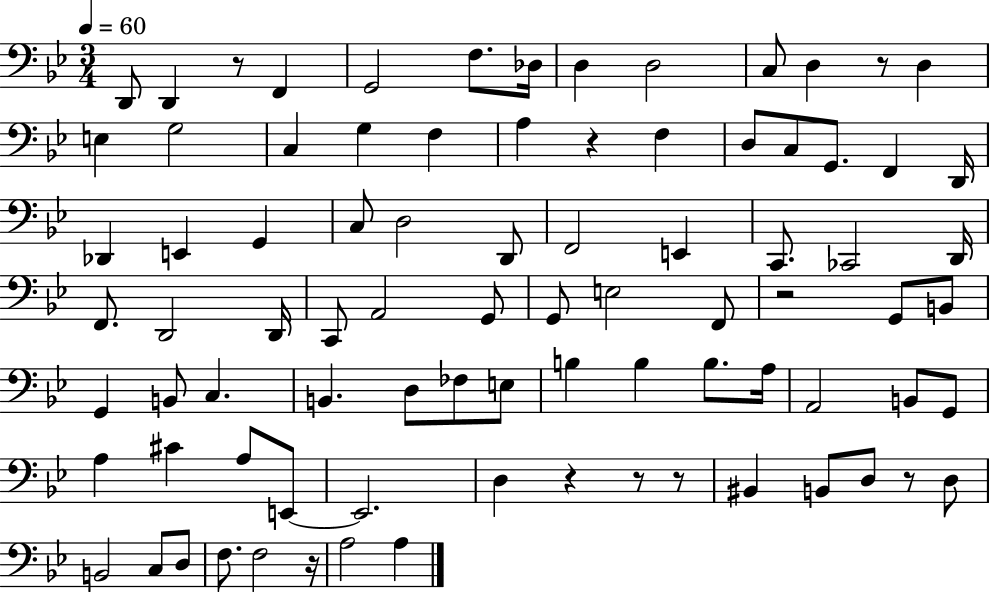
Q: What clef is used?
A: bass